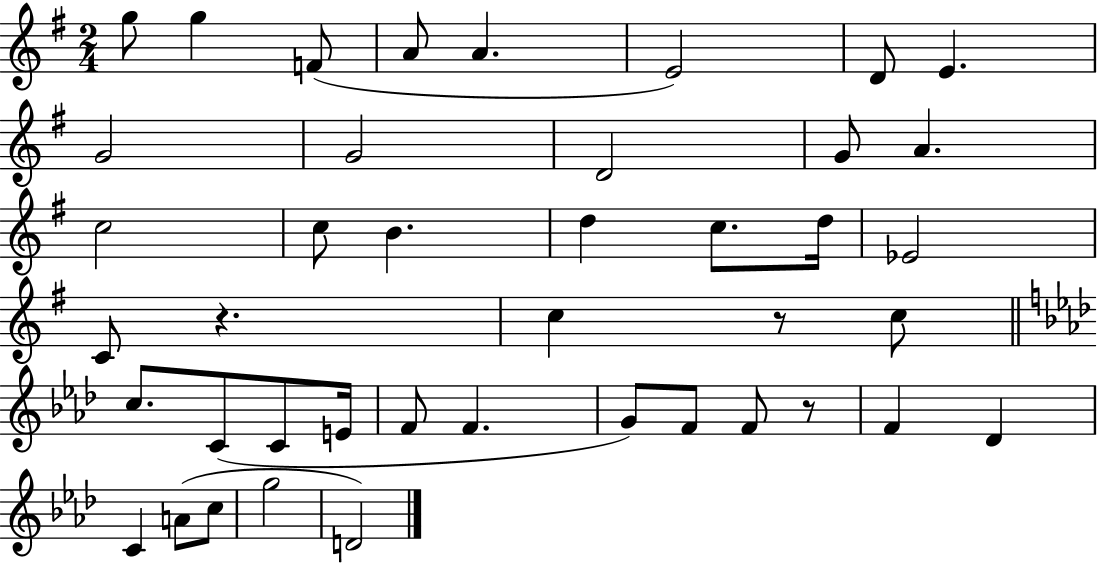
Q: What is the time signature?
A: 2/4